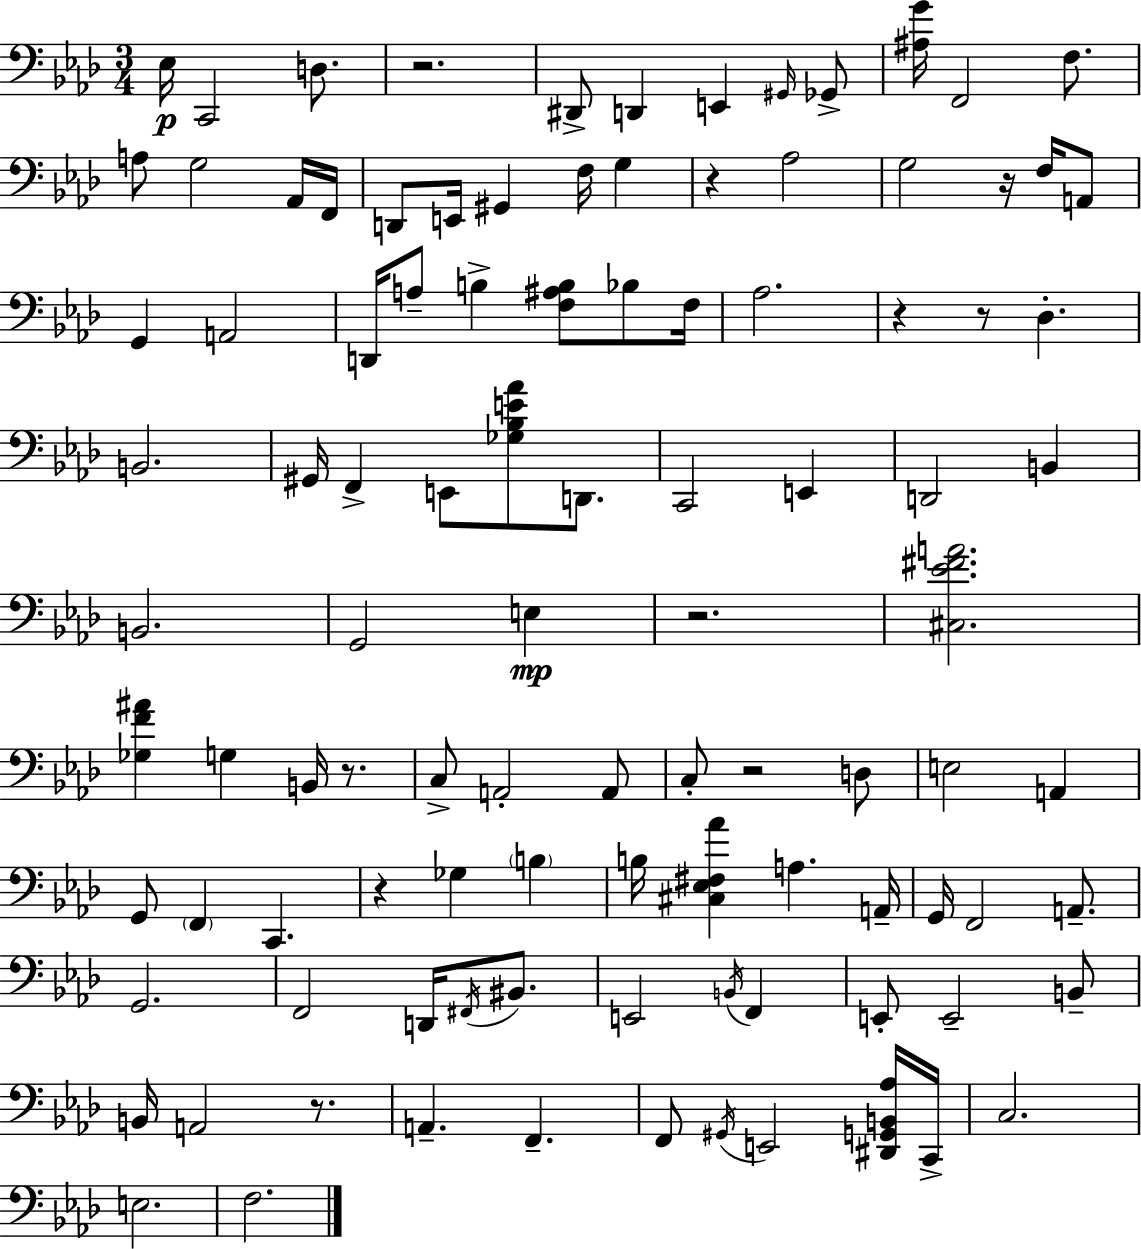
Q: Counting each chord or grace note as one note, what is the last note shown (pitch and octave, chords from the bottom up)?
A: F3